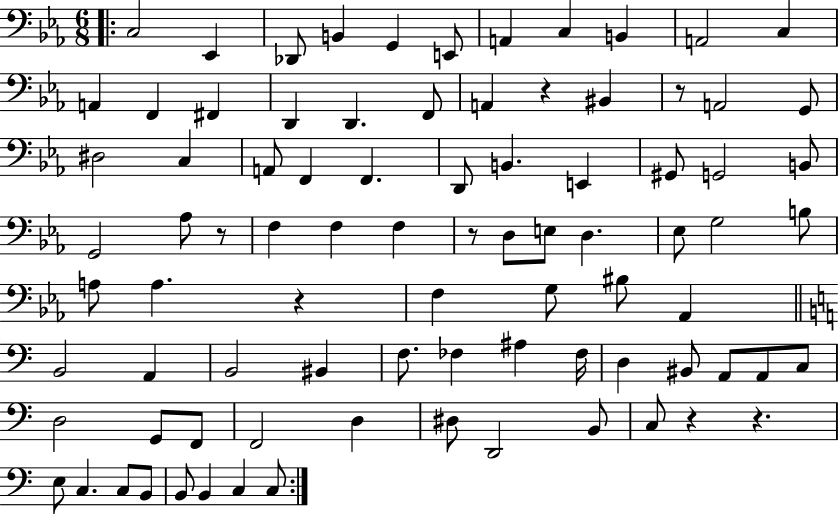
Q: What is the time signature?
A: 6/8